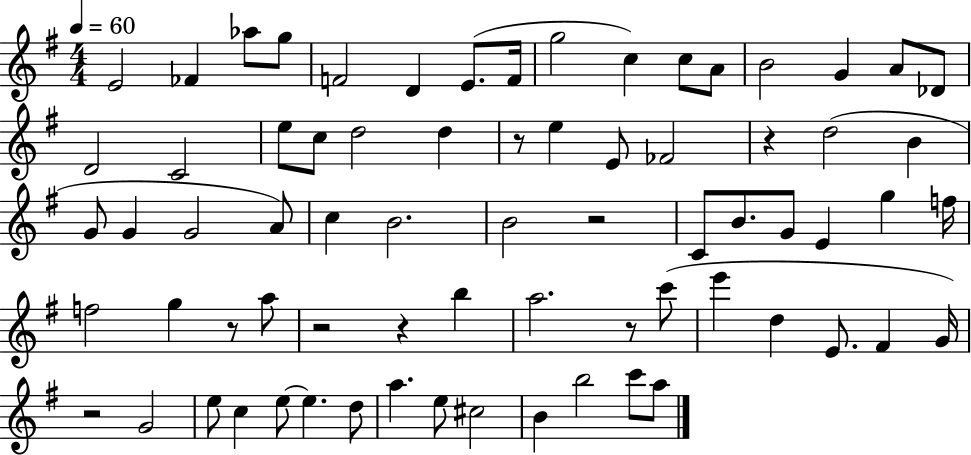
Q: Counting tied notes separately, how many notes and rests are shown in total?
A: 72